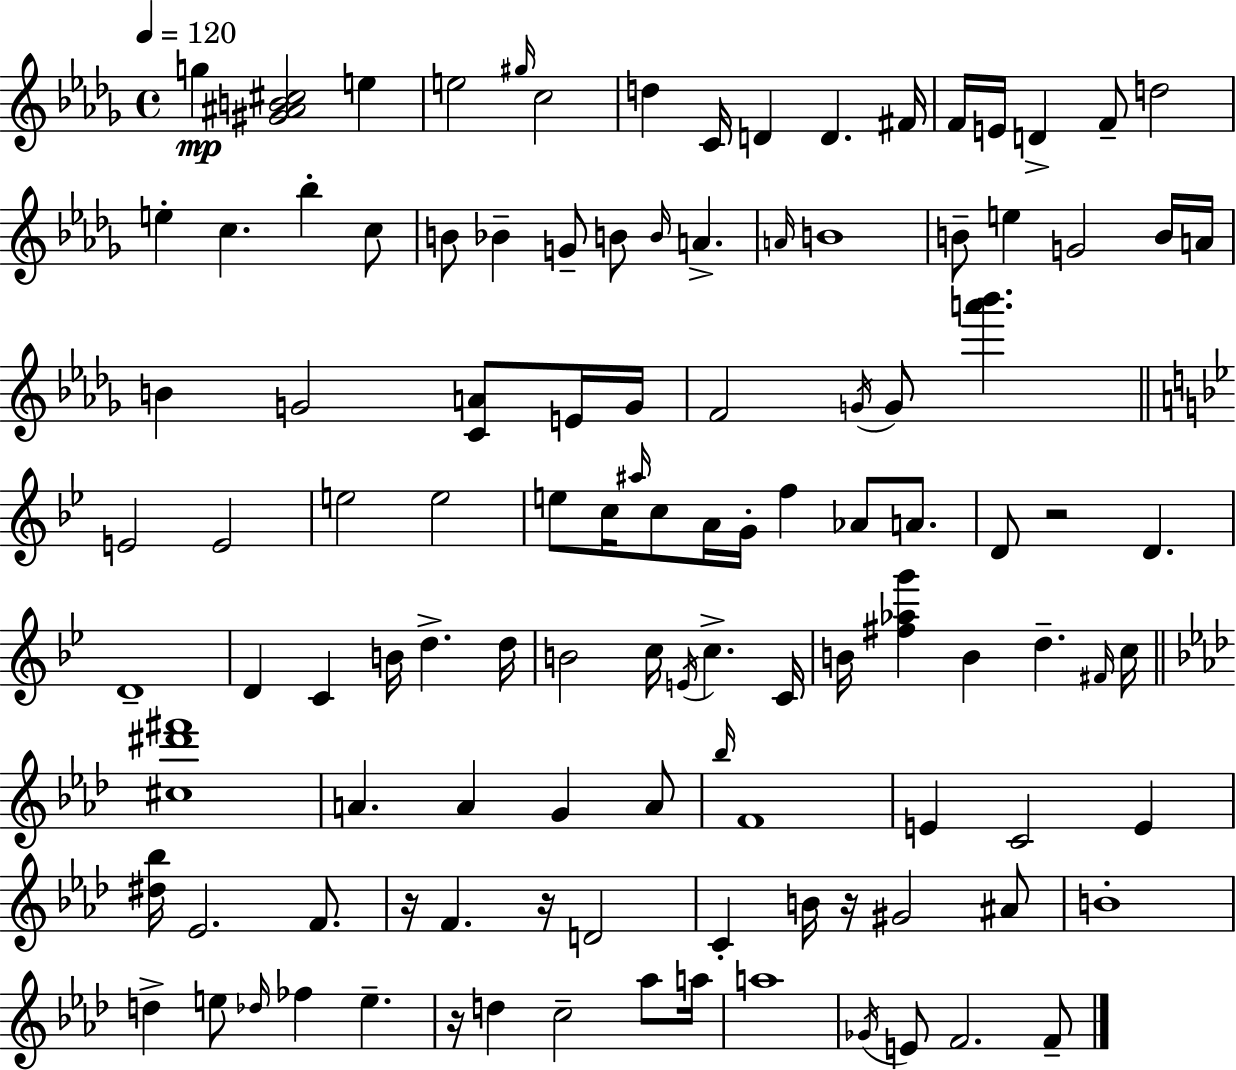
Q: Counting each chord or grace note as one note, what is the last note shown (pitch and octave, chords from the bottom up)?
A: F4